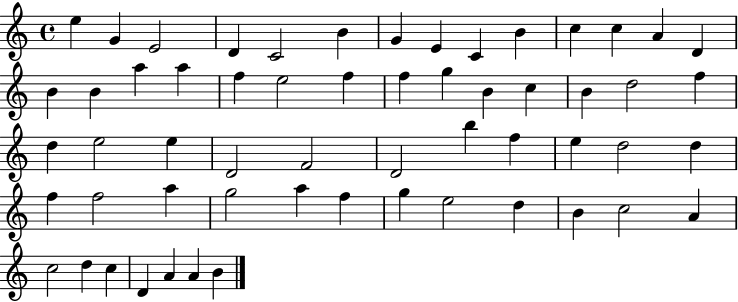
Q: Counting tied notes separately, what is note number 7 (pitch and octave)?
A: G4